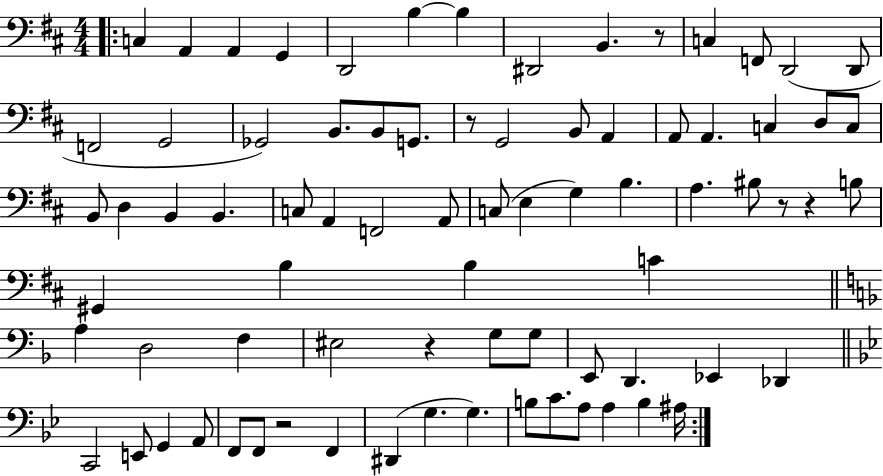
C3/q A2/q A2/q G2/q D2/h B3/q B3/q D#2/h B2/q. R/e C3/q F2/e D2/h D2/e F2/h G2/h Gb2/h B2/e. B2/e G2/e. R/e G2/h B2/e A2/q A2/e A2/q. C3/q D3/e C3/e B2/e D3/q B2/q B2/q. C3/e A2/q F2/h A2/e C3/e E3/q G3/q B3/q. A3/q. B#3/e R/e R/q B3/e G#2/q B3/q B3/q C4/q A3/q D3/h F3/q E#3/h R/q G3/e G3/e E2/e D2/q. Eb2/q Db2/q C2/h E2/e G2/q A2/e F2/e F2/e R/h F2/q D#2/q G3/q. G3/q. B3/e C4/e. A3/e A3/q B3/q A#3/s